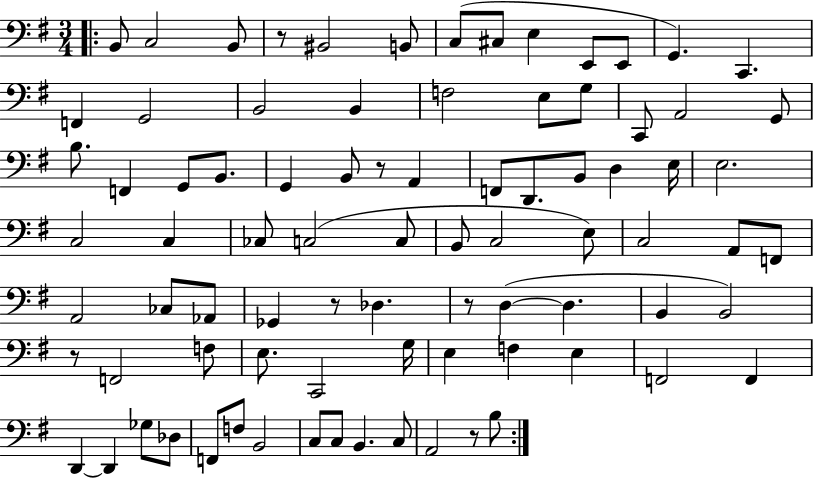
{
  \clef bass
  \numericTimeSignature
  \time 3/4
  \key g \major
  \repeat volta 2 { \bar ".|:" b,8 c2 b,8 | r8 bis,2 b,8 | c8( cis8 e4 e,8 e,8 | g,4.) c,4. | \break f,4 g,2 | b,2 b,4 | f2 e8 g8 | c,8 a,2 g,8 | \break b8. f,4 g,8 b,8. | g,4 b,8 r8 a,4 | f,8 d,8. b,8 d4 e16 | e2. | \break c2 c4 | ces8 c2( c8 | b,8 c2 e8) | c2 a,8 f,8 | \break a,2 ces8 aes,8 | ges,4 r8 des4. | r8 d4~( d4. | b,4 b,2) | \break r8 f,2 f8 | e8. c,2 g16 | e4 f4 e4 | f,2 f,4 | \break d,4~ d,4 ges8 des8 | f,8 f8 b,2 | c8 c8 b,4. c8 | a,2 r8 b8 | \break }
}